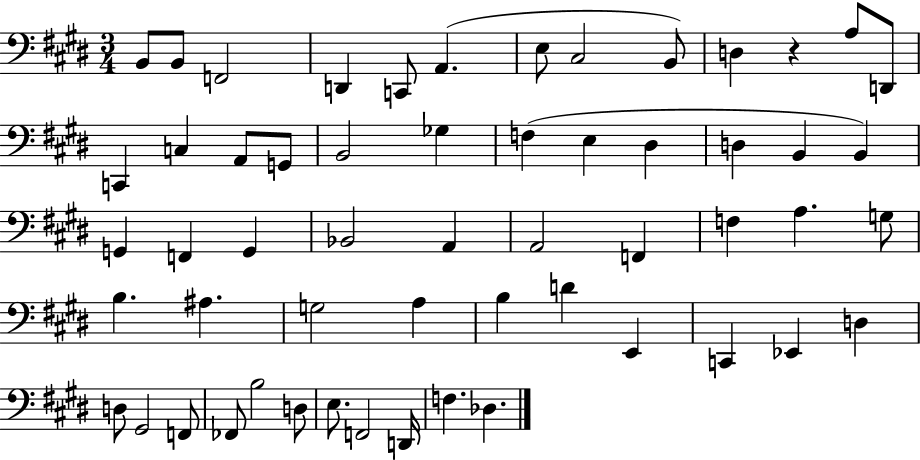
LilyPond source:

{
  \clef bass
  \numericTimeSignature
  \time 3/4
  \key e \major
  b,8 b,8 f,2 | d,4 c,8 a,4.( | e8 cis2 b,8) | d4 r4 a8 d,8 | \break c,4 c4 a,8 g,8 | b,2 ges4 | f4( e4 dis4 | d4 b,4 b,4) | \break g,4 f,4 g,4 | bes,2 a,4 | a,2 f,4 | f4 a4. g8 | \break b4. ais4. | g2 a4 | b4 d'4 e,4 | c,4 ees,4 d4 | \break d8 gis,2 f,8 | fes,8 b2 d8 | e8. f,2 d,16 | f4. des4. | \break \bar "|."
}